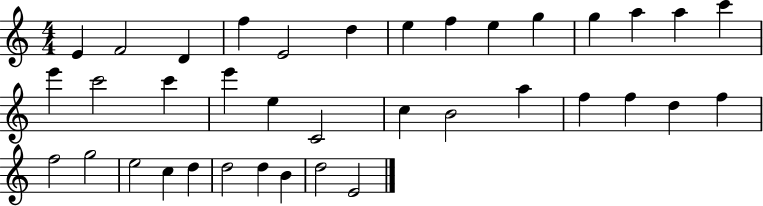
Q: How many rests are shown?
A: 0